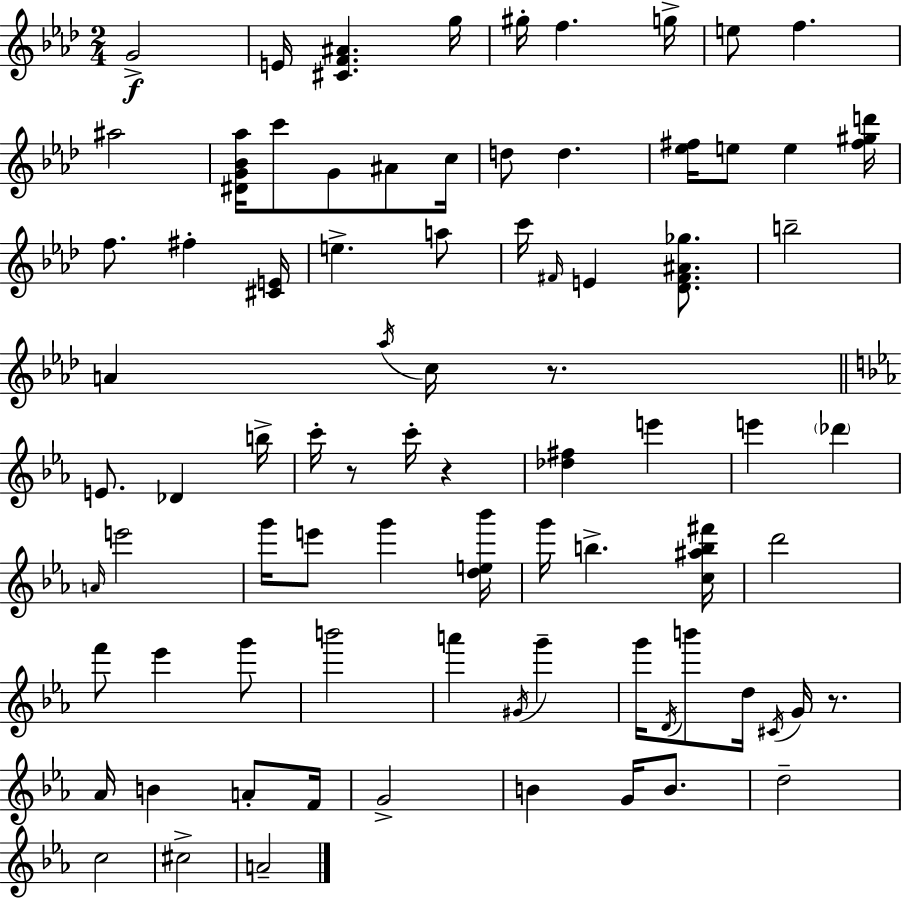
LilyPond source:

{
  \clef treble
  \numericTimeSignature
  \time 2/4
  \key aes \major
  g'2->\f | e'16 <cis' f' ais'>4. g''16 | gis''16-. f''4. g''16-> | e''8 f''4. | \break ais''2 | <dis' g' bes' aes''>16 c'''8 g'8 ais'8 c''16 | d''8 d''4. | <ees'' fis''>16 e''8 e''4 <fis'' gis'' d'''>16 | \break f''8. fis''4-. <cis' e'>16 | e''4.-> a''8 | c'''16 \grace { fis'16 } e'4 <des' fis' ais' ges''>8. | b''2-- | \break a'4 \acciaccatura { aes''16 } c''16 r8. | \bar "||" \break \key ees \major e'8. des'4 b''16-> | c'''16-. r8 c'''16-. r4 | <des'' fis''>4 e'''4 | e'''4 \parenthesize des'''4 | \break \grace { a'16 } e'''2 | g'''16 e'''8 g'''4 <d'' e'' bes'''>16 | g'''16 b''4.-> <c'' ais'' b'' fis'''>16 | d'''2 | \break f'''8 ees'''4 g'''8 | b'''2 | a'''4 \acciaccatura { gis'16 } g'''4-- | g'''16 \acciaccatura { d'16 } b'''8 d''16 \acciaccatura { cis'16 } g'16 r8. | \break aes'16 b'4 a'8-. f'16 | g'2-> | b'4 g'16 b'8. | d''2-- | \break c''2 | cis''2-> | a'2-- | \bar "|."
}